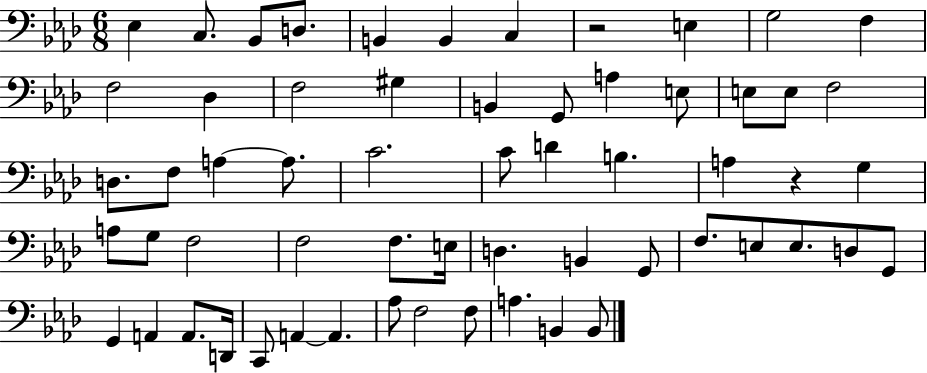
X:1
T:
M:6/8
L:1/8
K:Ab clef=bass
E,2 C,3/2 B,, =D,3/2 | =B,,2 =B,,2 C,2 | z4 =E,2 | G,4 F,2 |
F,4 D,2 | F,4 ^G,2 | =B,,2 G,, =A,2 =E, | =E, =E, F,4 |
=D,3/2 F, =A,2- =A,3/2 | C6 | C =D2 =B,3 | =A,2 z2 G,2 |
=A, G, F,4 | F,4 F,3/2 =E,/2 | =D,3 =B,,2 G,, | F,3/2 =E, =E,3/2 =D, G,, |
G,,2 =A,,2 =A,,3/2 =D,,/2 | C,, =A,,2- =A,,3 | A, F,4 F, | =A,3 =B,,2 =B,, |]